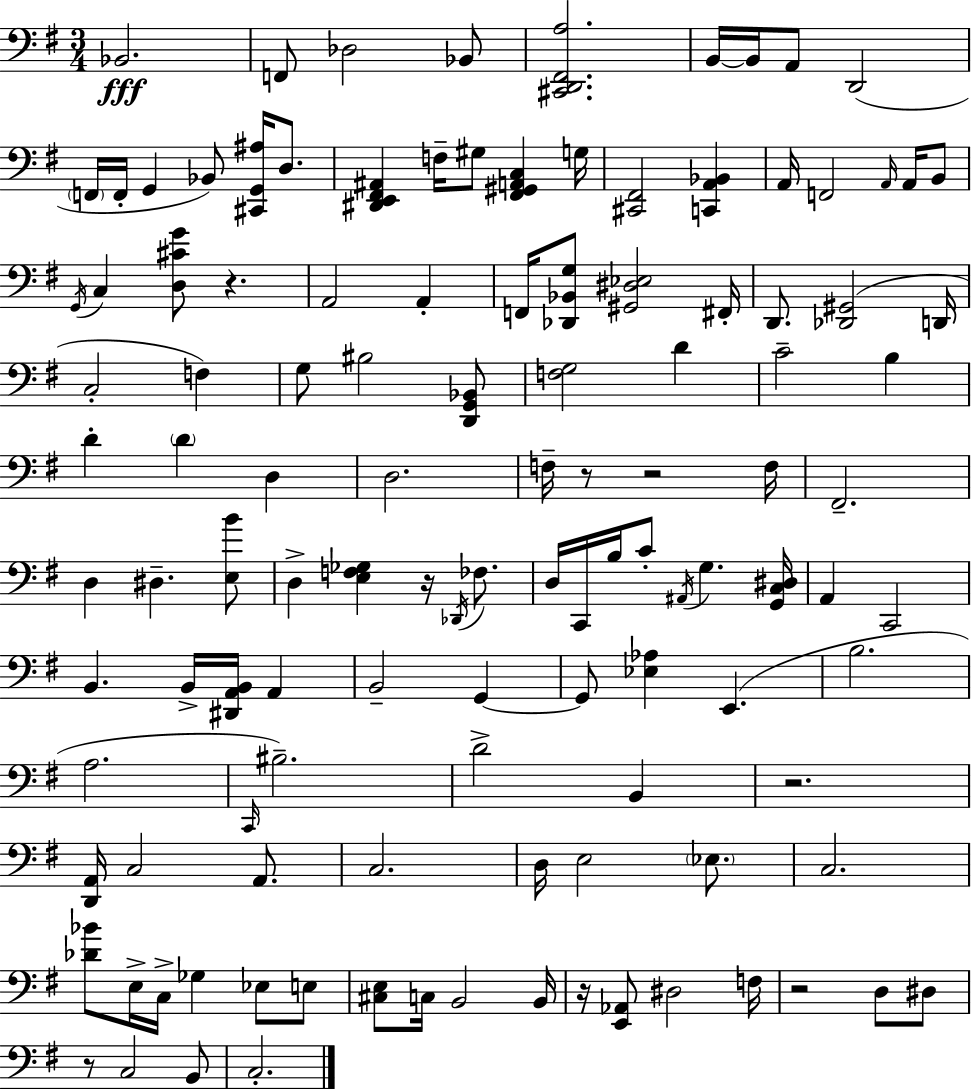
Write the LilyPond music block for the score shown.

{
  \clef bass
  \numericTimeSignature
  \time 3/4
  \key g \major
  bes,2.\fff | f,8 des2 bes,8 | <cis, d, fis, a>2. | b,16~ b,16 a,8 d,2( | \break \parenthesize f,16 f,16-. g,4 bes,8) <cis, g, ais>16 d8. | <dis, e, fis, ais,>4 f16-- gis8 <fis, gis, a, c>4 g16 | <cis, fis,>2 <c, a, bes,>4 | a,16 f,2 \grace { a,16 } a,16 b,8 | \break \acciaccatura { g,16 } c4 <d cis' g'>8 r4. | a,2 a,4-. | f,16 <des, bes, g>8 <gis, dis ees>2 fis,16-. | d,8. <des, gis,>2( d,16 | \break c2-. f4) | g8 bis2 <d, g, bes,>8 | <f g>2 d'4 | c'2-- b4 | \break d'4-. \parenthesize d'4 d4 | d2. | f16-- r8 r2 f16 | fis,2.-- | \break d4 dis4.-- <e b'>8 | d4-> <e f ges>4 r16 \acciaccatura { des,16 } fes8. | d16 c,16 b16 c'8-. \acciaccatura { ais,16 } g4. <g, c dis>16 | a,4 c,2 | \break b,4. b,16-> <dis, a, b,>16 a,4 | b,2-- g,4~ | g,8 <ees aes>4 e,4.( | b2. | \break a2. | \grace { c,16 }) bis2.-- | d'2-> b,4 | r2. | \break <d, a,>16 c2 a,8. | c2. | d16 e2 \parenthesize ees8. | c2. | \break <des' bes'>8 e16-> c16-> ges4 ees8 e8 | <cis e>8 c16 b,2 b,16 | r16 <e, aes,>8 dis2 f16 | r2 d8 dis8 | \break r8 c2 b,8 | c2.-. | \bar "|."
}